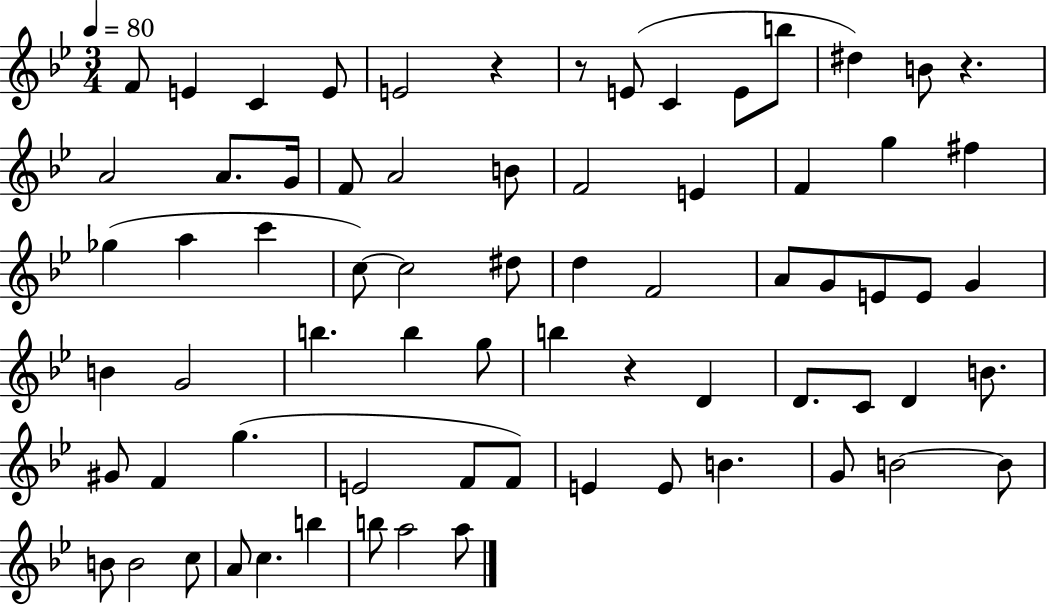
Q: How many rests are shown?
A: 4